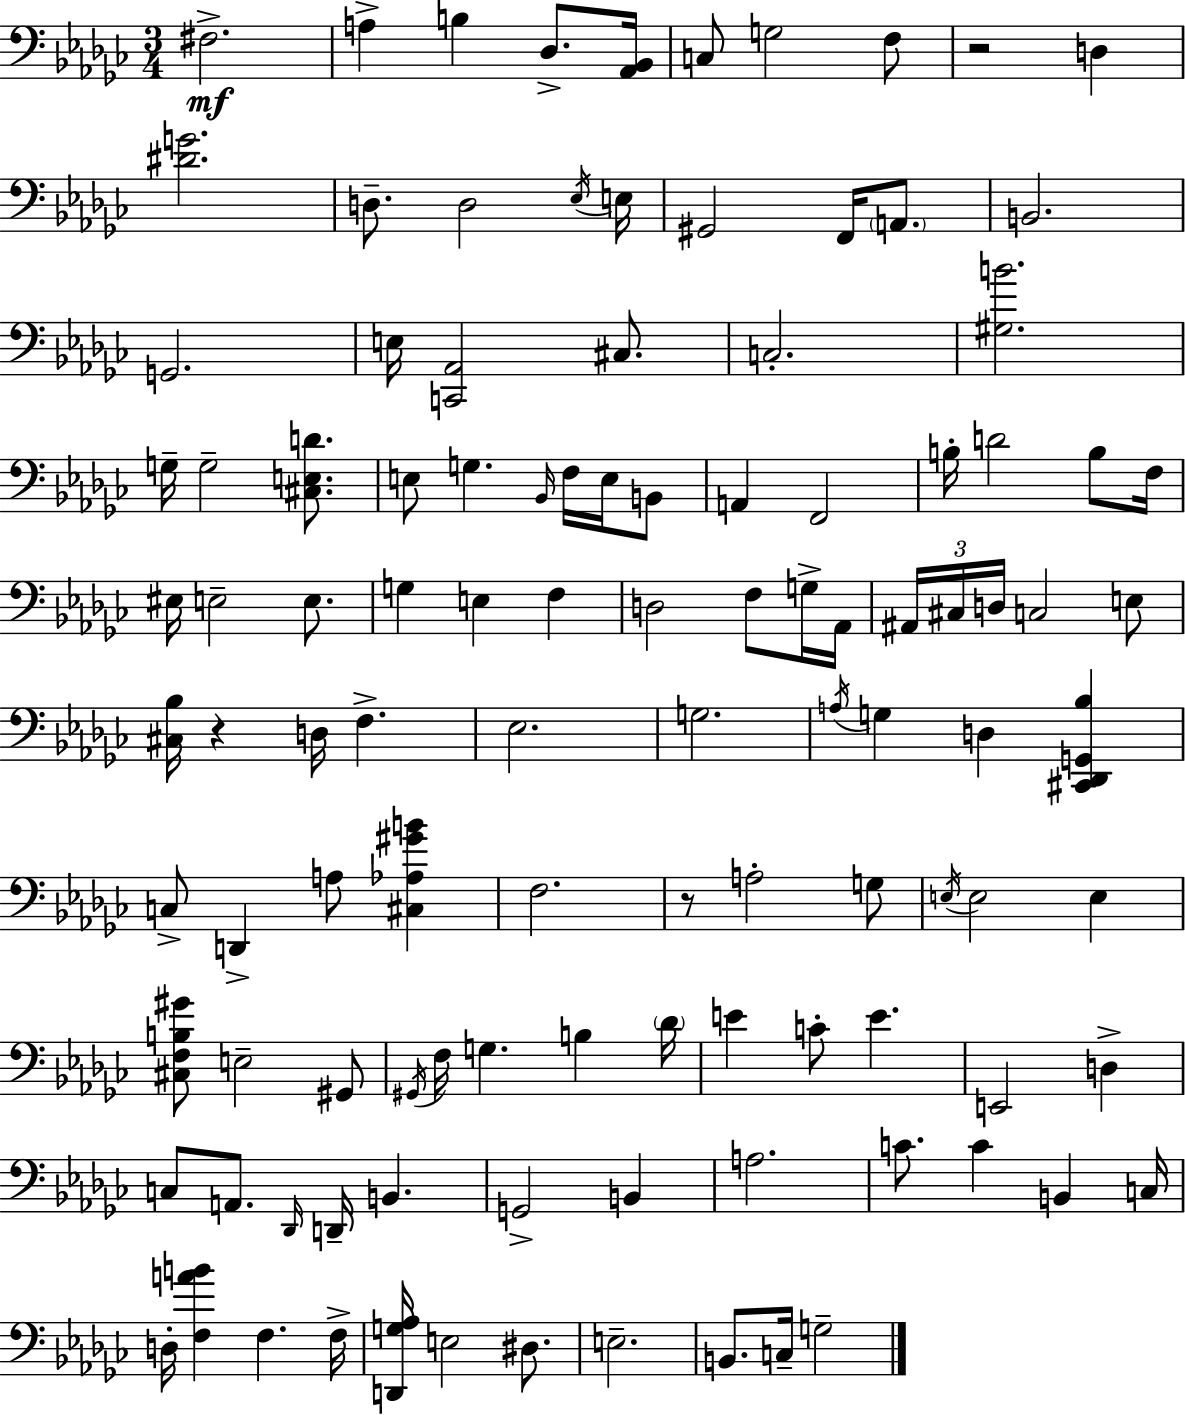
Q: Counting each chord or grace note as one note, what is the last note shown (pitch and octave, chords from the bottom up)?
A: G3